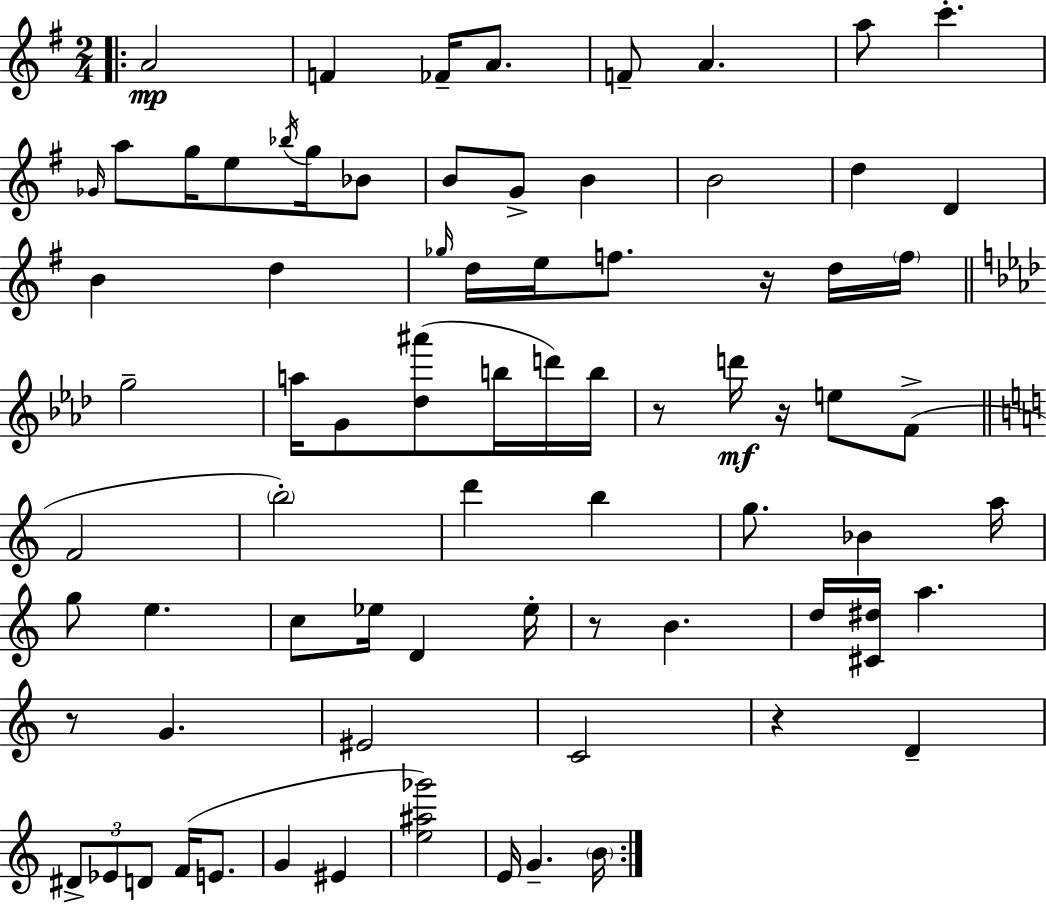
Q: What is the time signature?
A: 2/4